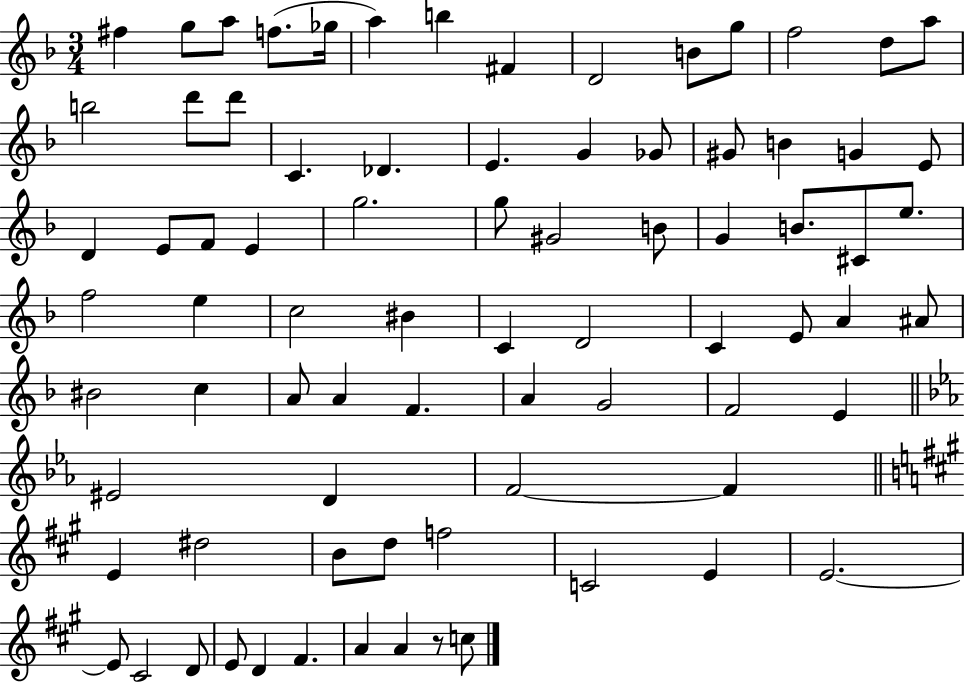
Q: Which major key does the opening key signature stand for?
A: F major